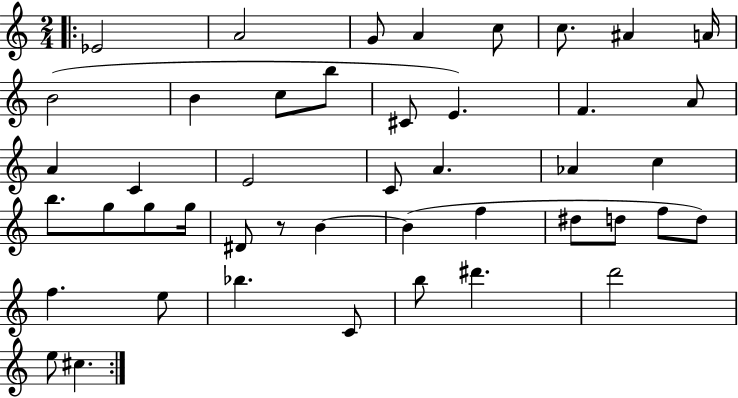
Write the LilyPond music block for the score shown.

{
  \clef treble
  \numericTimeSignature
  \time 2/4
  \key c \major
  \repeat volta 2 { \bar ".|:" ees'2 | a'2 | g'8 a'4 c''8 | c''8. ais'4 a'16 | \break b'2( | b'4 c''8 b''8 | cis'8 e'4.) | f'4. a'8 | \break a'4 c'4 | e'2 | c'8 a'4. | aes'4 c''4 | \break b''8. g''8 g''8 g''16 | dis'8 r8 b'4~ | b'4( f''4 | dis''8 d''8 f''8 d''8) | \break f''4. e''8 | bes''4. c'8 | b''8 dis'''4. | d'''2 | \break e''8 cis''4. | }
}